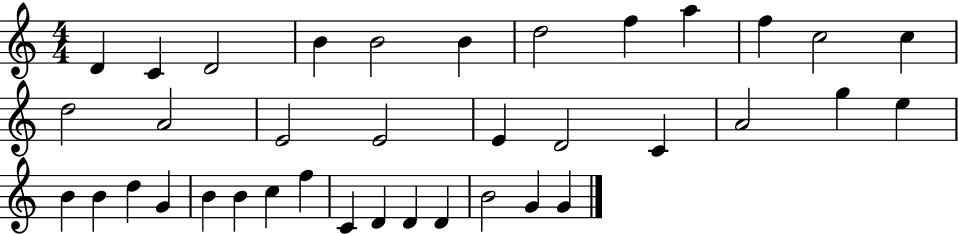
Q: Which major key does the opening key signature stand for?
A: C major